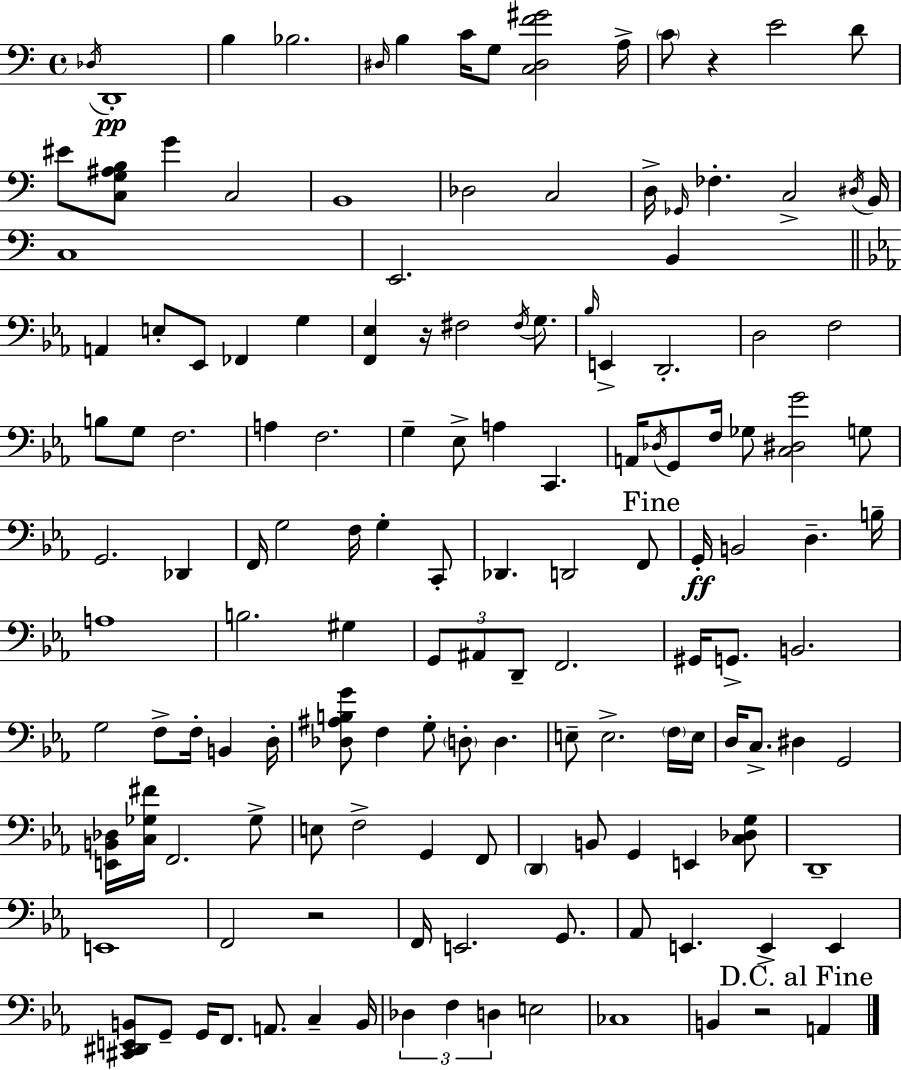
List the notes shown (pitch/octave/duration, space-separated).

{Db3/s} D2/w B3/q Bb3/h. {D#3/s} B3/q C4/s G3/e [C3,D#3,F4,G#4]/h A3/s C4/e R/q E4/h D4/e E#4/e [C3,G3,A#3,B3]/e G4/q C3/h B2/w Db3/h C3/h D3/s {Gb2/s} Fb3/q. C3/h {D#3/s} B2/s C3/w E2/h. B2/q A2/q E3/e Eb2/e Fb2/q G3/q [F2,Eb3]/q R/s F#3/h {F#3/s} G3/e. {Bb3/s} E2/q D2/h. D3/h F3/h B3/e G3/e F3/h. A3/q F3/h. G3/q Eb3/e A3/q C2/q. A2/s {Db3/s} G2/e F3/s Gb3/e [C3,D#3,G4]/h G3/e G2/h. Db2/q F2/s G3/h F3/s G3/q C2/e Db2/q. D2/h F2/e G2/s B2/h D3/q. B3/s A3/w B3/h. G#3/q 3(G2/e A#2/e D2/e) F2/h. G#2/s G2/e. B2/h. G3/h F3/e F3/s B2/q D3/s [Db3,A#3,B3,G4]/e F3/q G3/e D3/e D3/q. E3/e E3/h. F3/s E3/s D3/s C3/e. D#3/q G2/h [E2,B2,Db3]/s [C3,Gb3,F#4]/s F2/h. Gb3/e E3/e F3/h G2/q F2/e D2/q B2/e G2/q E2/q [C3,Db3,G3]/e D2/w E2/w F2/h R/h F2/s E2/h. G2/e. Ab2/e E2/q. E2/q E2/q [C#2,D#2,E2,B2]/e G2/e G2/s F2/e. A2/e. C3/q B2/s 3(Db3/q F3/q D3/q) E3/h Cb3/w B2/q R/h A2/q